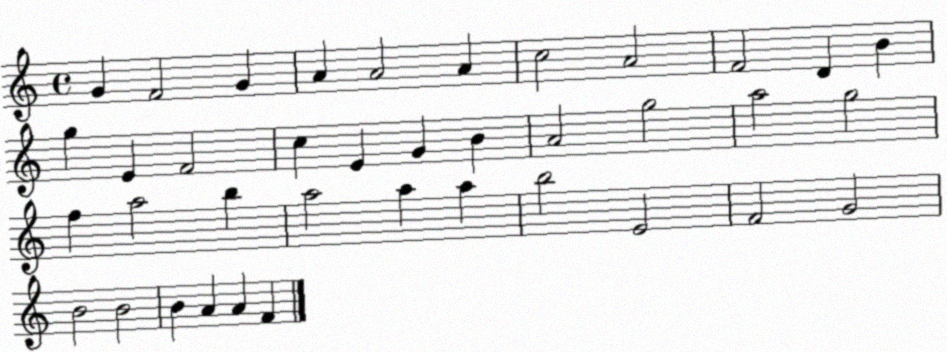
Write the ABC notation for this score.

X:1
T:
M:C
L:1/8
K:C
G2 F4 G2 | A2 A4 A2 | c4 A4 | F4 D2 B2 |
g2 E2 F4 | c2 E2 G2 B2 | A4 g4 | a4 g4 |
f2 a4 b2 | a4 a2 a2 | b4 E4 | F4 G4 |
B4 B4 | B2 A2 A2 F2 |]